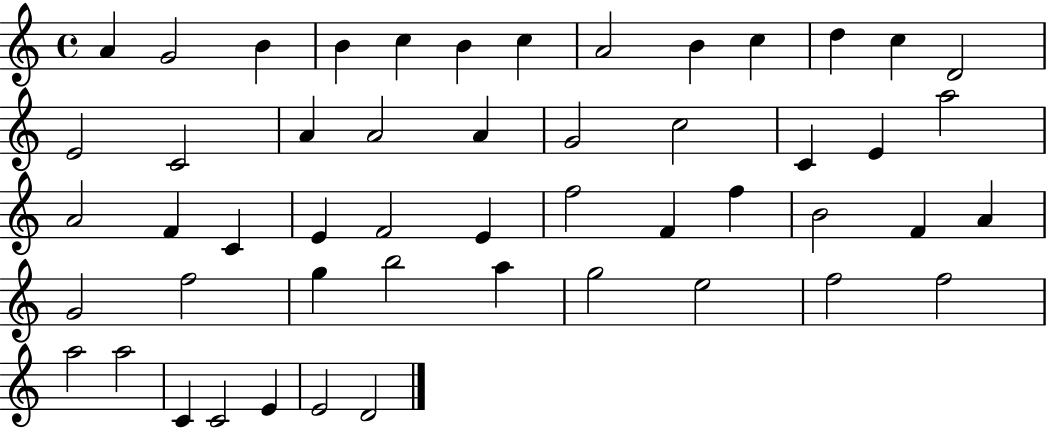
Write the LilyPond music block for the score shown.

{
  \clef treble
  \time 4/4
  \defaultTimeSignature
  \key c \major
  a'4 g'2 b'4 | b'4 c''4 b'4 c''4 | a'2 b'4 c''4 | d''4 c''4 d'2 | \break e'2 c'2 | a'4 a'2 a'4 | g'2 c''2 | c'4 e'4 a''2 | \break a'2 f'4 c'4 | e'4 f'2 e'4 | f''2 f'4 f''4 | b'2 f'4 a'4 | \break g'2 f''2 | g''4 b''2 a''4 | g''2 e''2 | f''2 f''2 | \break a''2 a''2 | c'4 c'2 e'4 | e'2 d'2 | \bar "|."
}